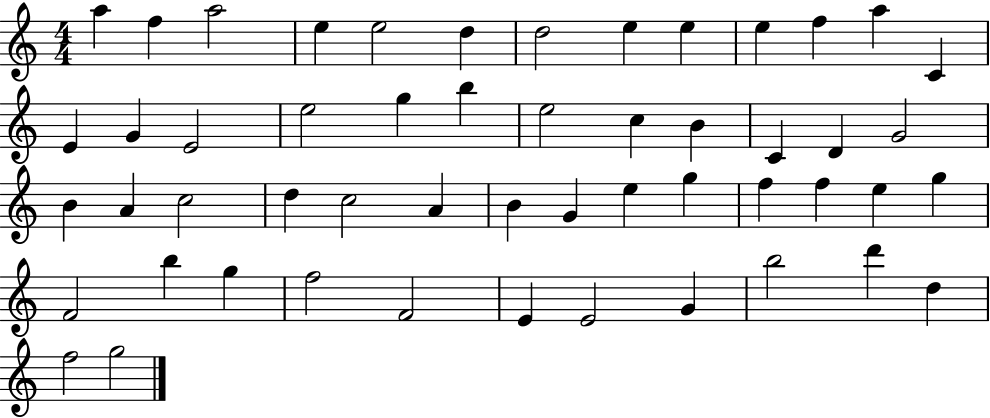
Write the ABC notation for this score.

X:1
T:
M:4/4
L:1/8
K:C
a2 f2 a4 | e2 e4 d2 | d4 e2 e2 | e2 f2 a2 C2 |
E2 G2 E4 | e4 g2 b2 | e4 c2 B2 | C2 D2 G4 |
B2 A2 c4 | d2 c4 A2 | B2 G2 e2 g2 | f2 f2 e2 g2 |
F4 b2 g2 | f4 F4 | E2 E4 G2 | b4 d'2 d2 |
f4 g4 |]